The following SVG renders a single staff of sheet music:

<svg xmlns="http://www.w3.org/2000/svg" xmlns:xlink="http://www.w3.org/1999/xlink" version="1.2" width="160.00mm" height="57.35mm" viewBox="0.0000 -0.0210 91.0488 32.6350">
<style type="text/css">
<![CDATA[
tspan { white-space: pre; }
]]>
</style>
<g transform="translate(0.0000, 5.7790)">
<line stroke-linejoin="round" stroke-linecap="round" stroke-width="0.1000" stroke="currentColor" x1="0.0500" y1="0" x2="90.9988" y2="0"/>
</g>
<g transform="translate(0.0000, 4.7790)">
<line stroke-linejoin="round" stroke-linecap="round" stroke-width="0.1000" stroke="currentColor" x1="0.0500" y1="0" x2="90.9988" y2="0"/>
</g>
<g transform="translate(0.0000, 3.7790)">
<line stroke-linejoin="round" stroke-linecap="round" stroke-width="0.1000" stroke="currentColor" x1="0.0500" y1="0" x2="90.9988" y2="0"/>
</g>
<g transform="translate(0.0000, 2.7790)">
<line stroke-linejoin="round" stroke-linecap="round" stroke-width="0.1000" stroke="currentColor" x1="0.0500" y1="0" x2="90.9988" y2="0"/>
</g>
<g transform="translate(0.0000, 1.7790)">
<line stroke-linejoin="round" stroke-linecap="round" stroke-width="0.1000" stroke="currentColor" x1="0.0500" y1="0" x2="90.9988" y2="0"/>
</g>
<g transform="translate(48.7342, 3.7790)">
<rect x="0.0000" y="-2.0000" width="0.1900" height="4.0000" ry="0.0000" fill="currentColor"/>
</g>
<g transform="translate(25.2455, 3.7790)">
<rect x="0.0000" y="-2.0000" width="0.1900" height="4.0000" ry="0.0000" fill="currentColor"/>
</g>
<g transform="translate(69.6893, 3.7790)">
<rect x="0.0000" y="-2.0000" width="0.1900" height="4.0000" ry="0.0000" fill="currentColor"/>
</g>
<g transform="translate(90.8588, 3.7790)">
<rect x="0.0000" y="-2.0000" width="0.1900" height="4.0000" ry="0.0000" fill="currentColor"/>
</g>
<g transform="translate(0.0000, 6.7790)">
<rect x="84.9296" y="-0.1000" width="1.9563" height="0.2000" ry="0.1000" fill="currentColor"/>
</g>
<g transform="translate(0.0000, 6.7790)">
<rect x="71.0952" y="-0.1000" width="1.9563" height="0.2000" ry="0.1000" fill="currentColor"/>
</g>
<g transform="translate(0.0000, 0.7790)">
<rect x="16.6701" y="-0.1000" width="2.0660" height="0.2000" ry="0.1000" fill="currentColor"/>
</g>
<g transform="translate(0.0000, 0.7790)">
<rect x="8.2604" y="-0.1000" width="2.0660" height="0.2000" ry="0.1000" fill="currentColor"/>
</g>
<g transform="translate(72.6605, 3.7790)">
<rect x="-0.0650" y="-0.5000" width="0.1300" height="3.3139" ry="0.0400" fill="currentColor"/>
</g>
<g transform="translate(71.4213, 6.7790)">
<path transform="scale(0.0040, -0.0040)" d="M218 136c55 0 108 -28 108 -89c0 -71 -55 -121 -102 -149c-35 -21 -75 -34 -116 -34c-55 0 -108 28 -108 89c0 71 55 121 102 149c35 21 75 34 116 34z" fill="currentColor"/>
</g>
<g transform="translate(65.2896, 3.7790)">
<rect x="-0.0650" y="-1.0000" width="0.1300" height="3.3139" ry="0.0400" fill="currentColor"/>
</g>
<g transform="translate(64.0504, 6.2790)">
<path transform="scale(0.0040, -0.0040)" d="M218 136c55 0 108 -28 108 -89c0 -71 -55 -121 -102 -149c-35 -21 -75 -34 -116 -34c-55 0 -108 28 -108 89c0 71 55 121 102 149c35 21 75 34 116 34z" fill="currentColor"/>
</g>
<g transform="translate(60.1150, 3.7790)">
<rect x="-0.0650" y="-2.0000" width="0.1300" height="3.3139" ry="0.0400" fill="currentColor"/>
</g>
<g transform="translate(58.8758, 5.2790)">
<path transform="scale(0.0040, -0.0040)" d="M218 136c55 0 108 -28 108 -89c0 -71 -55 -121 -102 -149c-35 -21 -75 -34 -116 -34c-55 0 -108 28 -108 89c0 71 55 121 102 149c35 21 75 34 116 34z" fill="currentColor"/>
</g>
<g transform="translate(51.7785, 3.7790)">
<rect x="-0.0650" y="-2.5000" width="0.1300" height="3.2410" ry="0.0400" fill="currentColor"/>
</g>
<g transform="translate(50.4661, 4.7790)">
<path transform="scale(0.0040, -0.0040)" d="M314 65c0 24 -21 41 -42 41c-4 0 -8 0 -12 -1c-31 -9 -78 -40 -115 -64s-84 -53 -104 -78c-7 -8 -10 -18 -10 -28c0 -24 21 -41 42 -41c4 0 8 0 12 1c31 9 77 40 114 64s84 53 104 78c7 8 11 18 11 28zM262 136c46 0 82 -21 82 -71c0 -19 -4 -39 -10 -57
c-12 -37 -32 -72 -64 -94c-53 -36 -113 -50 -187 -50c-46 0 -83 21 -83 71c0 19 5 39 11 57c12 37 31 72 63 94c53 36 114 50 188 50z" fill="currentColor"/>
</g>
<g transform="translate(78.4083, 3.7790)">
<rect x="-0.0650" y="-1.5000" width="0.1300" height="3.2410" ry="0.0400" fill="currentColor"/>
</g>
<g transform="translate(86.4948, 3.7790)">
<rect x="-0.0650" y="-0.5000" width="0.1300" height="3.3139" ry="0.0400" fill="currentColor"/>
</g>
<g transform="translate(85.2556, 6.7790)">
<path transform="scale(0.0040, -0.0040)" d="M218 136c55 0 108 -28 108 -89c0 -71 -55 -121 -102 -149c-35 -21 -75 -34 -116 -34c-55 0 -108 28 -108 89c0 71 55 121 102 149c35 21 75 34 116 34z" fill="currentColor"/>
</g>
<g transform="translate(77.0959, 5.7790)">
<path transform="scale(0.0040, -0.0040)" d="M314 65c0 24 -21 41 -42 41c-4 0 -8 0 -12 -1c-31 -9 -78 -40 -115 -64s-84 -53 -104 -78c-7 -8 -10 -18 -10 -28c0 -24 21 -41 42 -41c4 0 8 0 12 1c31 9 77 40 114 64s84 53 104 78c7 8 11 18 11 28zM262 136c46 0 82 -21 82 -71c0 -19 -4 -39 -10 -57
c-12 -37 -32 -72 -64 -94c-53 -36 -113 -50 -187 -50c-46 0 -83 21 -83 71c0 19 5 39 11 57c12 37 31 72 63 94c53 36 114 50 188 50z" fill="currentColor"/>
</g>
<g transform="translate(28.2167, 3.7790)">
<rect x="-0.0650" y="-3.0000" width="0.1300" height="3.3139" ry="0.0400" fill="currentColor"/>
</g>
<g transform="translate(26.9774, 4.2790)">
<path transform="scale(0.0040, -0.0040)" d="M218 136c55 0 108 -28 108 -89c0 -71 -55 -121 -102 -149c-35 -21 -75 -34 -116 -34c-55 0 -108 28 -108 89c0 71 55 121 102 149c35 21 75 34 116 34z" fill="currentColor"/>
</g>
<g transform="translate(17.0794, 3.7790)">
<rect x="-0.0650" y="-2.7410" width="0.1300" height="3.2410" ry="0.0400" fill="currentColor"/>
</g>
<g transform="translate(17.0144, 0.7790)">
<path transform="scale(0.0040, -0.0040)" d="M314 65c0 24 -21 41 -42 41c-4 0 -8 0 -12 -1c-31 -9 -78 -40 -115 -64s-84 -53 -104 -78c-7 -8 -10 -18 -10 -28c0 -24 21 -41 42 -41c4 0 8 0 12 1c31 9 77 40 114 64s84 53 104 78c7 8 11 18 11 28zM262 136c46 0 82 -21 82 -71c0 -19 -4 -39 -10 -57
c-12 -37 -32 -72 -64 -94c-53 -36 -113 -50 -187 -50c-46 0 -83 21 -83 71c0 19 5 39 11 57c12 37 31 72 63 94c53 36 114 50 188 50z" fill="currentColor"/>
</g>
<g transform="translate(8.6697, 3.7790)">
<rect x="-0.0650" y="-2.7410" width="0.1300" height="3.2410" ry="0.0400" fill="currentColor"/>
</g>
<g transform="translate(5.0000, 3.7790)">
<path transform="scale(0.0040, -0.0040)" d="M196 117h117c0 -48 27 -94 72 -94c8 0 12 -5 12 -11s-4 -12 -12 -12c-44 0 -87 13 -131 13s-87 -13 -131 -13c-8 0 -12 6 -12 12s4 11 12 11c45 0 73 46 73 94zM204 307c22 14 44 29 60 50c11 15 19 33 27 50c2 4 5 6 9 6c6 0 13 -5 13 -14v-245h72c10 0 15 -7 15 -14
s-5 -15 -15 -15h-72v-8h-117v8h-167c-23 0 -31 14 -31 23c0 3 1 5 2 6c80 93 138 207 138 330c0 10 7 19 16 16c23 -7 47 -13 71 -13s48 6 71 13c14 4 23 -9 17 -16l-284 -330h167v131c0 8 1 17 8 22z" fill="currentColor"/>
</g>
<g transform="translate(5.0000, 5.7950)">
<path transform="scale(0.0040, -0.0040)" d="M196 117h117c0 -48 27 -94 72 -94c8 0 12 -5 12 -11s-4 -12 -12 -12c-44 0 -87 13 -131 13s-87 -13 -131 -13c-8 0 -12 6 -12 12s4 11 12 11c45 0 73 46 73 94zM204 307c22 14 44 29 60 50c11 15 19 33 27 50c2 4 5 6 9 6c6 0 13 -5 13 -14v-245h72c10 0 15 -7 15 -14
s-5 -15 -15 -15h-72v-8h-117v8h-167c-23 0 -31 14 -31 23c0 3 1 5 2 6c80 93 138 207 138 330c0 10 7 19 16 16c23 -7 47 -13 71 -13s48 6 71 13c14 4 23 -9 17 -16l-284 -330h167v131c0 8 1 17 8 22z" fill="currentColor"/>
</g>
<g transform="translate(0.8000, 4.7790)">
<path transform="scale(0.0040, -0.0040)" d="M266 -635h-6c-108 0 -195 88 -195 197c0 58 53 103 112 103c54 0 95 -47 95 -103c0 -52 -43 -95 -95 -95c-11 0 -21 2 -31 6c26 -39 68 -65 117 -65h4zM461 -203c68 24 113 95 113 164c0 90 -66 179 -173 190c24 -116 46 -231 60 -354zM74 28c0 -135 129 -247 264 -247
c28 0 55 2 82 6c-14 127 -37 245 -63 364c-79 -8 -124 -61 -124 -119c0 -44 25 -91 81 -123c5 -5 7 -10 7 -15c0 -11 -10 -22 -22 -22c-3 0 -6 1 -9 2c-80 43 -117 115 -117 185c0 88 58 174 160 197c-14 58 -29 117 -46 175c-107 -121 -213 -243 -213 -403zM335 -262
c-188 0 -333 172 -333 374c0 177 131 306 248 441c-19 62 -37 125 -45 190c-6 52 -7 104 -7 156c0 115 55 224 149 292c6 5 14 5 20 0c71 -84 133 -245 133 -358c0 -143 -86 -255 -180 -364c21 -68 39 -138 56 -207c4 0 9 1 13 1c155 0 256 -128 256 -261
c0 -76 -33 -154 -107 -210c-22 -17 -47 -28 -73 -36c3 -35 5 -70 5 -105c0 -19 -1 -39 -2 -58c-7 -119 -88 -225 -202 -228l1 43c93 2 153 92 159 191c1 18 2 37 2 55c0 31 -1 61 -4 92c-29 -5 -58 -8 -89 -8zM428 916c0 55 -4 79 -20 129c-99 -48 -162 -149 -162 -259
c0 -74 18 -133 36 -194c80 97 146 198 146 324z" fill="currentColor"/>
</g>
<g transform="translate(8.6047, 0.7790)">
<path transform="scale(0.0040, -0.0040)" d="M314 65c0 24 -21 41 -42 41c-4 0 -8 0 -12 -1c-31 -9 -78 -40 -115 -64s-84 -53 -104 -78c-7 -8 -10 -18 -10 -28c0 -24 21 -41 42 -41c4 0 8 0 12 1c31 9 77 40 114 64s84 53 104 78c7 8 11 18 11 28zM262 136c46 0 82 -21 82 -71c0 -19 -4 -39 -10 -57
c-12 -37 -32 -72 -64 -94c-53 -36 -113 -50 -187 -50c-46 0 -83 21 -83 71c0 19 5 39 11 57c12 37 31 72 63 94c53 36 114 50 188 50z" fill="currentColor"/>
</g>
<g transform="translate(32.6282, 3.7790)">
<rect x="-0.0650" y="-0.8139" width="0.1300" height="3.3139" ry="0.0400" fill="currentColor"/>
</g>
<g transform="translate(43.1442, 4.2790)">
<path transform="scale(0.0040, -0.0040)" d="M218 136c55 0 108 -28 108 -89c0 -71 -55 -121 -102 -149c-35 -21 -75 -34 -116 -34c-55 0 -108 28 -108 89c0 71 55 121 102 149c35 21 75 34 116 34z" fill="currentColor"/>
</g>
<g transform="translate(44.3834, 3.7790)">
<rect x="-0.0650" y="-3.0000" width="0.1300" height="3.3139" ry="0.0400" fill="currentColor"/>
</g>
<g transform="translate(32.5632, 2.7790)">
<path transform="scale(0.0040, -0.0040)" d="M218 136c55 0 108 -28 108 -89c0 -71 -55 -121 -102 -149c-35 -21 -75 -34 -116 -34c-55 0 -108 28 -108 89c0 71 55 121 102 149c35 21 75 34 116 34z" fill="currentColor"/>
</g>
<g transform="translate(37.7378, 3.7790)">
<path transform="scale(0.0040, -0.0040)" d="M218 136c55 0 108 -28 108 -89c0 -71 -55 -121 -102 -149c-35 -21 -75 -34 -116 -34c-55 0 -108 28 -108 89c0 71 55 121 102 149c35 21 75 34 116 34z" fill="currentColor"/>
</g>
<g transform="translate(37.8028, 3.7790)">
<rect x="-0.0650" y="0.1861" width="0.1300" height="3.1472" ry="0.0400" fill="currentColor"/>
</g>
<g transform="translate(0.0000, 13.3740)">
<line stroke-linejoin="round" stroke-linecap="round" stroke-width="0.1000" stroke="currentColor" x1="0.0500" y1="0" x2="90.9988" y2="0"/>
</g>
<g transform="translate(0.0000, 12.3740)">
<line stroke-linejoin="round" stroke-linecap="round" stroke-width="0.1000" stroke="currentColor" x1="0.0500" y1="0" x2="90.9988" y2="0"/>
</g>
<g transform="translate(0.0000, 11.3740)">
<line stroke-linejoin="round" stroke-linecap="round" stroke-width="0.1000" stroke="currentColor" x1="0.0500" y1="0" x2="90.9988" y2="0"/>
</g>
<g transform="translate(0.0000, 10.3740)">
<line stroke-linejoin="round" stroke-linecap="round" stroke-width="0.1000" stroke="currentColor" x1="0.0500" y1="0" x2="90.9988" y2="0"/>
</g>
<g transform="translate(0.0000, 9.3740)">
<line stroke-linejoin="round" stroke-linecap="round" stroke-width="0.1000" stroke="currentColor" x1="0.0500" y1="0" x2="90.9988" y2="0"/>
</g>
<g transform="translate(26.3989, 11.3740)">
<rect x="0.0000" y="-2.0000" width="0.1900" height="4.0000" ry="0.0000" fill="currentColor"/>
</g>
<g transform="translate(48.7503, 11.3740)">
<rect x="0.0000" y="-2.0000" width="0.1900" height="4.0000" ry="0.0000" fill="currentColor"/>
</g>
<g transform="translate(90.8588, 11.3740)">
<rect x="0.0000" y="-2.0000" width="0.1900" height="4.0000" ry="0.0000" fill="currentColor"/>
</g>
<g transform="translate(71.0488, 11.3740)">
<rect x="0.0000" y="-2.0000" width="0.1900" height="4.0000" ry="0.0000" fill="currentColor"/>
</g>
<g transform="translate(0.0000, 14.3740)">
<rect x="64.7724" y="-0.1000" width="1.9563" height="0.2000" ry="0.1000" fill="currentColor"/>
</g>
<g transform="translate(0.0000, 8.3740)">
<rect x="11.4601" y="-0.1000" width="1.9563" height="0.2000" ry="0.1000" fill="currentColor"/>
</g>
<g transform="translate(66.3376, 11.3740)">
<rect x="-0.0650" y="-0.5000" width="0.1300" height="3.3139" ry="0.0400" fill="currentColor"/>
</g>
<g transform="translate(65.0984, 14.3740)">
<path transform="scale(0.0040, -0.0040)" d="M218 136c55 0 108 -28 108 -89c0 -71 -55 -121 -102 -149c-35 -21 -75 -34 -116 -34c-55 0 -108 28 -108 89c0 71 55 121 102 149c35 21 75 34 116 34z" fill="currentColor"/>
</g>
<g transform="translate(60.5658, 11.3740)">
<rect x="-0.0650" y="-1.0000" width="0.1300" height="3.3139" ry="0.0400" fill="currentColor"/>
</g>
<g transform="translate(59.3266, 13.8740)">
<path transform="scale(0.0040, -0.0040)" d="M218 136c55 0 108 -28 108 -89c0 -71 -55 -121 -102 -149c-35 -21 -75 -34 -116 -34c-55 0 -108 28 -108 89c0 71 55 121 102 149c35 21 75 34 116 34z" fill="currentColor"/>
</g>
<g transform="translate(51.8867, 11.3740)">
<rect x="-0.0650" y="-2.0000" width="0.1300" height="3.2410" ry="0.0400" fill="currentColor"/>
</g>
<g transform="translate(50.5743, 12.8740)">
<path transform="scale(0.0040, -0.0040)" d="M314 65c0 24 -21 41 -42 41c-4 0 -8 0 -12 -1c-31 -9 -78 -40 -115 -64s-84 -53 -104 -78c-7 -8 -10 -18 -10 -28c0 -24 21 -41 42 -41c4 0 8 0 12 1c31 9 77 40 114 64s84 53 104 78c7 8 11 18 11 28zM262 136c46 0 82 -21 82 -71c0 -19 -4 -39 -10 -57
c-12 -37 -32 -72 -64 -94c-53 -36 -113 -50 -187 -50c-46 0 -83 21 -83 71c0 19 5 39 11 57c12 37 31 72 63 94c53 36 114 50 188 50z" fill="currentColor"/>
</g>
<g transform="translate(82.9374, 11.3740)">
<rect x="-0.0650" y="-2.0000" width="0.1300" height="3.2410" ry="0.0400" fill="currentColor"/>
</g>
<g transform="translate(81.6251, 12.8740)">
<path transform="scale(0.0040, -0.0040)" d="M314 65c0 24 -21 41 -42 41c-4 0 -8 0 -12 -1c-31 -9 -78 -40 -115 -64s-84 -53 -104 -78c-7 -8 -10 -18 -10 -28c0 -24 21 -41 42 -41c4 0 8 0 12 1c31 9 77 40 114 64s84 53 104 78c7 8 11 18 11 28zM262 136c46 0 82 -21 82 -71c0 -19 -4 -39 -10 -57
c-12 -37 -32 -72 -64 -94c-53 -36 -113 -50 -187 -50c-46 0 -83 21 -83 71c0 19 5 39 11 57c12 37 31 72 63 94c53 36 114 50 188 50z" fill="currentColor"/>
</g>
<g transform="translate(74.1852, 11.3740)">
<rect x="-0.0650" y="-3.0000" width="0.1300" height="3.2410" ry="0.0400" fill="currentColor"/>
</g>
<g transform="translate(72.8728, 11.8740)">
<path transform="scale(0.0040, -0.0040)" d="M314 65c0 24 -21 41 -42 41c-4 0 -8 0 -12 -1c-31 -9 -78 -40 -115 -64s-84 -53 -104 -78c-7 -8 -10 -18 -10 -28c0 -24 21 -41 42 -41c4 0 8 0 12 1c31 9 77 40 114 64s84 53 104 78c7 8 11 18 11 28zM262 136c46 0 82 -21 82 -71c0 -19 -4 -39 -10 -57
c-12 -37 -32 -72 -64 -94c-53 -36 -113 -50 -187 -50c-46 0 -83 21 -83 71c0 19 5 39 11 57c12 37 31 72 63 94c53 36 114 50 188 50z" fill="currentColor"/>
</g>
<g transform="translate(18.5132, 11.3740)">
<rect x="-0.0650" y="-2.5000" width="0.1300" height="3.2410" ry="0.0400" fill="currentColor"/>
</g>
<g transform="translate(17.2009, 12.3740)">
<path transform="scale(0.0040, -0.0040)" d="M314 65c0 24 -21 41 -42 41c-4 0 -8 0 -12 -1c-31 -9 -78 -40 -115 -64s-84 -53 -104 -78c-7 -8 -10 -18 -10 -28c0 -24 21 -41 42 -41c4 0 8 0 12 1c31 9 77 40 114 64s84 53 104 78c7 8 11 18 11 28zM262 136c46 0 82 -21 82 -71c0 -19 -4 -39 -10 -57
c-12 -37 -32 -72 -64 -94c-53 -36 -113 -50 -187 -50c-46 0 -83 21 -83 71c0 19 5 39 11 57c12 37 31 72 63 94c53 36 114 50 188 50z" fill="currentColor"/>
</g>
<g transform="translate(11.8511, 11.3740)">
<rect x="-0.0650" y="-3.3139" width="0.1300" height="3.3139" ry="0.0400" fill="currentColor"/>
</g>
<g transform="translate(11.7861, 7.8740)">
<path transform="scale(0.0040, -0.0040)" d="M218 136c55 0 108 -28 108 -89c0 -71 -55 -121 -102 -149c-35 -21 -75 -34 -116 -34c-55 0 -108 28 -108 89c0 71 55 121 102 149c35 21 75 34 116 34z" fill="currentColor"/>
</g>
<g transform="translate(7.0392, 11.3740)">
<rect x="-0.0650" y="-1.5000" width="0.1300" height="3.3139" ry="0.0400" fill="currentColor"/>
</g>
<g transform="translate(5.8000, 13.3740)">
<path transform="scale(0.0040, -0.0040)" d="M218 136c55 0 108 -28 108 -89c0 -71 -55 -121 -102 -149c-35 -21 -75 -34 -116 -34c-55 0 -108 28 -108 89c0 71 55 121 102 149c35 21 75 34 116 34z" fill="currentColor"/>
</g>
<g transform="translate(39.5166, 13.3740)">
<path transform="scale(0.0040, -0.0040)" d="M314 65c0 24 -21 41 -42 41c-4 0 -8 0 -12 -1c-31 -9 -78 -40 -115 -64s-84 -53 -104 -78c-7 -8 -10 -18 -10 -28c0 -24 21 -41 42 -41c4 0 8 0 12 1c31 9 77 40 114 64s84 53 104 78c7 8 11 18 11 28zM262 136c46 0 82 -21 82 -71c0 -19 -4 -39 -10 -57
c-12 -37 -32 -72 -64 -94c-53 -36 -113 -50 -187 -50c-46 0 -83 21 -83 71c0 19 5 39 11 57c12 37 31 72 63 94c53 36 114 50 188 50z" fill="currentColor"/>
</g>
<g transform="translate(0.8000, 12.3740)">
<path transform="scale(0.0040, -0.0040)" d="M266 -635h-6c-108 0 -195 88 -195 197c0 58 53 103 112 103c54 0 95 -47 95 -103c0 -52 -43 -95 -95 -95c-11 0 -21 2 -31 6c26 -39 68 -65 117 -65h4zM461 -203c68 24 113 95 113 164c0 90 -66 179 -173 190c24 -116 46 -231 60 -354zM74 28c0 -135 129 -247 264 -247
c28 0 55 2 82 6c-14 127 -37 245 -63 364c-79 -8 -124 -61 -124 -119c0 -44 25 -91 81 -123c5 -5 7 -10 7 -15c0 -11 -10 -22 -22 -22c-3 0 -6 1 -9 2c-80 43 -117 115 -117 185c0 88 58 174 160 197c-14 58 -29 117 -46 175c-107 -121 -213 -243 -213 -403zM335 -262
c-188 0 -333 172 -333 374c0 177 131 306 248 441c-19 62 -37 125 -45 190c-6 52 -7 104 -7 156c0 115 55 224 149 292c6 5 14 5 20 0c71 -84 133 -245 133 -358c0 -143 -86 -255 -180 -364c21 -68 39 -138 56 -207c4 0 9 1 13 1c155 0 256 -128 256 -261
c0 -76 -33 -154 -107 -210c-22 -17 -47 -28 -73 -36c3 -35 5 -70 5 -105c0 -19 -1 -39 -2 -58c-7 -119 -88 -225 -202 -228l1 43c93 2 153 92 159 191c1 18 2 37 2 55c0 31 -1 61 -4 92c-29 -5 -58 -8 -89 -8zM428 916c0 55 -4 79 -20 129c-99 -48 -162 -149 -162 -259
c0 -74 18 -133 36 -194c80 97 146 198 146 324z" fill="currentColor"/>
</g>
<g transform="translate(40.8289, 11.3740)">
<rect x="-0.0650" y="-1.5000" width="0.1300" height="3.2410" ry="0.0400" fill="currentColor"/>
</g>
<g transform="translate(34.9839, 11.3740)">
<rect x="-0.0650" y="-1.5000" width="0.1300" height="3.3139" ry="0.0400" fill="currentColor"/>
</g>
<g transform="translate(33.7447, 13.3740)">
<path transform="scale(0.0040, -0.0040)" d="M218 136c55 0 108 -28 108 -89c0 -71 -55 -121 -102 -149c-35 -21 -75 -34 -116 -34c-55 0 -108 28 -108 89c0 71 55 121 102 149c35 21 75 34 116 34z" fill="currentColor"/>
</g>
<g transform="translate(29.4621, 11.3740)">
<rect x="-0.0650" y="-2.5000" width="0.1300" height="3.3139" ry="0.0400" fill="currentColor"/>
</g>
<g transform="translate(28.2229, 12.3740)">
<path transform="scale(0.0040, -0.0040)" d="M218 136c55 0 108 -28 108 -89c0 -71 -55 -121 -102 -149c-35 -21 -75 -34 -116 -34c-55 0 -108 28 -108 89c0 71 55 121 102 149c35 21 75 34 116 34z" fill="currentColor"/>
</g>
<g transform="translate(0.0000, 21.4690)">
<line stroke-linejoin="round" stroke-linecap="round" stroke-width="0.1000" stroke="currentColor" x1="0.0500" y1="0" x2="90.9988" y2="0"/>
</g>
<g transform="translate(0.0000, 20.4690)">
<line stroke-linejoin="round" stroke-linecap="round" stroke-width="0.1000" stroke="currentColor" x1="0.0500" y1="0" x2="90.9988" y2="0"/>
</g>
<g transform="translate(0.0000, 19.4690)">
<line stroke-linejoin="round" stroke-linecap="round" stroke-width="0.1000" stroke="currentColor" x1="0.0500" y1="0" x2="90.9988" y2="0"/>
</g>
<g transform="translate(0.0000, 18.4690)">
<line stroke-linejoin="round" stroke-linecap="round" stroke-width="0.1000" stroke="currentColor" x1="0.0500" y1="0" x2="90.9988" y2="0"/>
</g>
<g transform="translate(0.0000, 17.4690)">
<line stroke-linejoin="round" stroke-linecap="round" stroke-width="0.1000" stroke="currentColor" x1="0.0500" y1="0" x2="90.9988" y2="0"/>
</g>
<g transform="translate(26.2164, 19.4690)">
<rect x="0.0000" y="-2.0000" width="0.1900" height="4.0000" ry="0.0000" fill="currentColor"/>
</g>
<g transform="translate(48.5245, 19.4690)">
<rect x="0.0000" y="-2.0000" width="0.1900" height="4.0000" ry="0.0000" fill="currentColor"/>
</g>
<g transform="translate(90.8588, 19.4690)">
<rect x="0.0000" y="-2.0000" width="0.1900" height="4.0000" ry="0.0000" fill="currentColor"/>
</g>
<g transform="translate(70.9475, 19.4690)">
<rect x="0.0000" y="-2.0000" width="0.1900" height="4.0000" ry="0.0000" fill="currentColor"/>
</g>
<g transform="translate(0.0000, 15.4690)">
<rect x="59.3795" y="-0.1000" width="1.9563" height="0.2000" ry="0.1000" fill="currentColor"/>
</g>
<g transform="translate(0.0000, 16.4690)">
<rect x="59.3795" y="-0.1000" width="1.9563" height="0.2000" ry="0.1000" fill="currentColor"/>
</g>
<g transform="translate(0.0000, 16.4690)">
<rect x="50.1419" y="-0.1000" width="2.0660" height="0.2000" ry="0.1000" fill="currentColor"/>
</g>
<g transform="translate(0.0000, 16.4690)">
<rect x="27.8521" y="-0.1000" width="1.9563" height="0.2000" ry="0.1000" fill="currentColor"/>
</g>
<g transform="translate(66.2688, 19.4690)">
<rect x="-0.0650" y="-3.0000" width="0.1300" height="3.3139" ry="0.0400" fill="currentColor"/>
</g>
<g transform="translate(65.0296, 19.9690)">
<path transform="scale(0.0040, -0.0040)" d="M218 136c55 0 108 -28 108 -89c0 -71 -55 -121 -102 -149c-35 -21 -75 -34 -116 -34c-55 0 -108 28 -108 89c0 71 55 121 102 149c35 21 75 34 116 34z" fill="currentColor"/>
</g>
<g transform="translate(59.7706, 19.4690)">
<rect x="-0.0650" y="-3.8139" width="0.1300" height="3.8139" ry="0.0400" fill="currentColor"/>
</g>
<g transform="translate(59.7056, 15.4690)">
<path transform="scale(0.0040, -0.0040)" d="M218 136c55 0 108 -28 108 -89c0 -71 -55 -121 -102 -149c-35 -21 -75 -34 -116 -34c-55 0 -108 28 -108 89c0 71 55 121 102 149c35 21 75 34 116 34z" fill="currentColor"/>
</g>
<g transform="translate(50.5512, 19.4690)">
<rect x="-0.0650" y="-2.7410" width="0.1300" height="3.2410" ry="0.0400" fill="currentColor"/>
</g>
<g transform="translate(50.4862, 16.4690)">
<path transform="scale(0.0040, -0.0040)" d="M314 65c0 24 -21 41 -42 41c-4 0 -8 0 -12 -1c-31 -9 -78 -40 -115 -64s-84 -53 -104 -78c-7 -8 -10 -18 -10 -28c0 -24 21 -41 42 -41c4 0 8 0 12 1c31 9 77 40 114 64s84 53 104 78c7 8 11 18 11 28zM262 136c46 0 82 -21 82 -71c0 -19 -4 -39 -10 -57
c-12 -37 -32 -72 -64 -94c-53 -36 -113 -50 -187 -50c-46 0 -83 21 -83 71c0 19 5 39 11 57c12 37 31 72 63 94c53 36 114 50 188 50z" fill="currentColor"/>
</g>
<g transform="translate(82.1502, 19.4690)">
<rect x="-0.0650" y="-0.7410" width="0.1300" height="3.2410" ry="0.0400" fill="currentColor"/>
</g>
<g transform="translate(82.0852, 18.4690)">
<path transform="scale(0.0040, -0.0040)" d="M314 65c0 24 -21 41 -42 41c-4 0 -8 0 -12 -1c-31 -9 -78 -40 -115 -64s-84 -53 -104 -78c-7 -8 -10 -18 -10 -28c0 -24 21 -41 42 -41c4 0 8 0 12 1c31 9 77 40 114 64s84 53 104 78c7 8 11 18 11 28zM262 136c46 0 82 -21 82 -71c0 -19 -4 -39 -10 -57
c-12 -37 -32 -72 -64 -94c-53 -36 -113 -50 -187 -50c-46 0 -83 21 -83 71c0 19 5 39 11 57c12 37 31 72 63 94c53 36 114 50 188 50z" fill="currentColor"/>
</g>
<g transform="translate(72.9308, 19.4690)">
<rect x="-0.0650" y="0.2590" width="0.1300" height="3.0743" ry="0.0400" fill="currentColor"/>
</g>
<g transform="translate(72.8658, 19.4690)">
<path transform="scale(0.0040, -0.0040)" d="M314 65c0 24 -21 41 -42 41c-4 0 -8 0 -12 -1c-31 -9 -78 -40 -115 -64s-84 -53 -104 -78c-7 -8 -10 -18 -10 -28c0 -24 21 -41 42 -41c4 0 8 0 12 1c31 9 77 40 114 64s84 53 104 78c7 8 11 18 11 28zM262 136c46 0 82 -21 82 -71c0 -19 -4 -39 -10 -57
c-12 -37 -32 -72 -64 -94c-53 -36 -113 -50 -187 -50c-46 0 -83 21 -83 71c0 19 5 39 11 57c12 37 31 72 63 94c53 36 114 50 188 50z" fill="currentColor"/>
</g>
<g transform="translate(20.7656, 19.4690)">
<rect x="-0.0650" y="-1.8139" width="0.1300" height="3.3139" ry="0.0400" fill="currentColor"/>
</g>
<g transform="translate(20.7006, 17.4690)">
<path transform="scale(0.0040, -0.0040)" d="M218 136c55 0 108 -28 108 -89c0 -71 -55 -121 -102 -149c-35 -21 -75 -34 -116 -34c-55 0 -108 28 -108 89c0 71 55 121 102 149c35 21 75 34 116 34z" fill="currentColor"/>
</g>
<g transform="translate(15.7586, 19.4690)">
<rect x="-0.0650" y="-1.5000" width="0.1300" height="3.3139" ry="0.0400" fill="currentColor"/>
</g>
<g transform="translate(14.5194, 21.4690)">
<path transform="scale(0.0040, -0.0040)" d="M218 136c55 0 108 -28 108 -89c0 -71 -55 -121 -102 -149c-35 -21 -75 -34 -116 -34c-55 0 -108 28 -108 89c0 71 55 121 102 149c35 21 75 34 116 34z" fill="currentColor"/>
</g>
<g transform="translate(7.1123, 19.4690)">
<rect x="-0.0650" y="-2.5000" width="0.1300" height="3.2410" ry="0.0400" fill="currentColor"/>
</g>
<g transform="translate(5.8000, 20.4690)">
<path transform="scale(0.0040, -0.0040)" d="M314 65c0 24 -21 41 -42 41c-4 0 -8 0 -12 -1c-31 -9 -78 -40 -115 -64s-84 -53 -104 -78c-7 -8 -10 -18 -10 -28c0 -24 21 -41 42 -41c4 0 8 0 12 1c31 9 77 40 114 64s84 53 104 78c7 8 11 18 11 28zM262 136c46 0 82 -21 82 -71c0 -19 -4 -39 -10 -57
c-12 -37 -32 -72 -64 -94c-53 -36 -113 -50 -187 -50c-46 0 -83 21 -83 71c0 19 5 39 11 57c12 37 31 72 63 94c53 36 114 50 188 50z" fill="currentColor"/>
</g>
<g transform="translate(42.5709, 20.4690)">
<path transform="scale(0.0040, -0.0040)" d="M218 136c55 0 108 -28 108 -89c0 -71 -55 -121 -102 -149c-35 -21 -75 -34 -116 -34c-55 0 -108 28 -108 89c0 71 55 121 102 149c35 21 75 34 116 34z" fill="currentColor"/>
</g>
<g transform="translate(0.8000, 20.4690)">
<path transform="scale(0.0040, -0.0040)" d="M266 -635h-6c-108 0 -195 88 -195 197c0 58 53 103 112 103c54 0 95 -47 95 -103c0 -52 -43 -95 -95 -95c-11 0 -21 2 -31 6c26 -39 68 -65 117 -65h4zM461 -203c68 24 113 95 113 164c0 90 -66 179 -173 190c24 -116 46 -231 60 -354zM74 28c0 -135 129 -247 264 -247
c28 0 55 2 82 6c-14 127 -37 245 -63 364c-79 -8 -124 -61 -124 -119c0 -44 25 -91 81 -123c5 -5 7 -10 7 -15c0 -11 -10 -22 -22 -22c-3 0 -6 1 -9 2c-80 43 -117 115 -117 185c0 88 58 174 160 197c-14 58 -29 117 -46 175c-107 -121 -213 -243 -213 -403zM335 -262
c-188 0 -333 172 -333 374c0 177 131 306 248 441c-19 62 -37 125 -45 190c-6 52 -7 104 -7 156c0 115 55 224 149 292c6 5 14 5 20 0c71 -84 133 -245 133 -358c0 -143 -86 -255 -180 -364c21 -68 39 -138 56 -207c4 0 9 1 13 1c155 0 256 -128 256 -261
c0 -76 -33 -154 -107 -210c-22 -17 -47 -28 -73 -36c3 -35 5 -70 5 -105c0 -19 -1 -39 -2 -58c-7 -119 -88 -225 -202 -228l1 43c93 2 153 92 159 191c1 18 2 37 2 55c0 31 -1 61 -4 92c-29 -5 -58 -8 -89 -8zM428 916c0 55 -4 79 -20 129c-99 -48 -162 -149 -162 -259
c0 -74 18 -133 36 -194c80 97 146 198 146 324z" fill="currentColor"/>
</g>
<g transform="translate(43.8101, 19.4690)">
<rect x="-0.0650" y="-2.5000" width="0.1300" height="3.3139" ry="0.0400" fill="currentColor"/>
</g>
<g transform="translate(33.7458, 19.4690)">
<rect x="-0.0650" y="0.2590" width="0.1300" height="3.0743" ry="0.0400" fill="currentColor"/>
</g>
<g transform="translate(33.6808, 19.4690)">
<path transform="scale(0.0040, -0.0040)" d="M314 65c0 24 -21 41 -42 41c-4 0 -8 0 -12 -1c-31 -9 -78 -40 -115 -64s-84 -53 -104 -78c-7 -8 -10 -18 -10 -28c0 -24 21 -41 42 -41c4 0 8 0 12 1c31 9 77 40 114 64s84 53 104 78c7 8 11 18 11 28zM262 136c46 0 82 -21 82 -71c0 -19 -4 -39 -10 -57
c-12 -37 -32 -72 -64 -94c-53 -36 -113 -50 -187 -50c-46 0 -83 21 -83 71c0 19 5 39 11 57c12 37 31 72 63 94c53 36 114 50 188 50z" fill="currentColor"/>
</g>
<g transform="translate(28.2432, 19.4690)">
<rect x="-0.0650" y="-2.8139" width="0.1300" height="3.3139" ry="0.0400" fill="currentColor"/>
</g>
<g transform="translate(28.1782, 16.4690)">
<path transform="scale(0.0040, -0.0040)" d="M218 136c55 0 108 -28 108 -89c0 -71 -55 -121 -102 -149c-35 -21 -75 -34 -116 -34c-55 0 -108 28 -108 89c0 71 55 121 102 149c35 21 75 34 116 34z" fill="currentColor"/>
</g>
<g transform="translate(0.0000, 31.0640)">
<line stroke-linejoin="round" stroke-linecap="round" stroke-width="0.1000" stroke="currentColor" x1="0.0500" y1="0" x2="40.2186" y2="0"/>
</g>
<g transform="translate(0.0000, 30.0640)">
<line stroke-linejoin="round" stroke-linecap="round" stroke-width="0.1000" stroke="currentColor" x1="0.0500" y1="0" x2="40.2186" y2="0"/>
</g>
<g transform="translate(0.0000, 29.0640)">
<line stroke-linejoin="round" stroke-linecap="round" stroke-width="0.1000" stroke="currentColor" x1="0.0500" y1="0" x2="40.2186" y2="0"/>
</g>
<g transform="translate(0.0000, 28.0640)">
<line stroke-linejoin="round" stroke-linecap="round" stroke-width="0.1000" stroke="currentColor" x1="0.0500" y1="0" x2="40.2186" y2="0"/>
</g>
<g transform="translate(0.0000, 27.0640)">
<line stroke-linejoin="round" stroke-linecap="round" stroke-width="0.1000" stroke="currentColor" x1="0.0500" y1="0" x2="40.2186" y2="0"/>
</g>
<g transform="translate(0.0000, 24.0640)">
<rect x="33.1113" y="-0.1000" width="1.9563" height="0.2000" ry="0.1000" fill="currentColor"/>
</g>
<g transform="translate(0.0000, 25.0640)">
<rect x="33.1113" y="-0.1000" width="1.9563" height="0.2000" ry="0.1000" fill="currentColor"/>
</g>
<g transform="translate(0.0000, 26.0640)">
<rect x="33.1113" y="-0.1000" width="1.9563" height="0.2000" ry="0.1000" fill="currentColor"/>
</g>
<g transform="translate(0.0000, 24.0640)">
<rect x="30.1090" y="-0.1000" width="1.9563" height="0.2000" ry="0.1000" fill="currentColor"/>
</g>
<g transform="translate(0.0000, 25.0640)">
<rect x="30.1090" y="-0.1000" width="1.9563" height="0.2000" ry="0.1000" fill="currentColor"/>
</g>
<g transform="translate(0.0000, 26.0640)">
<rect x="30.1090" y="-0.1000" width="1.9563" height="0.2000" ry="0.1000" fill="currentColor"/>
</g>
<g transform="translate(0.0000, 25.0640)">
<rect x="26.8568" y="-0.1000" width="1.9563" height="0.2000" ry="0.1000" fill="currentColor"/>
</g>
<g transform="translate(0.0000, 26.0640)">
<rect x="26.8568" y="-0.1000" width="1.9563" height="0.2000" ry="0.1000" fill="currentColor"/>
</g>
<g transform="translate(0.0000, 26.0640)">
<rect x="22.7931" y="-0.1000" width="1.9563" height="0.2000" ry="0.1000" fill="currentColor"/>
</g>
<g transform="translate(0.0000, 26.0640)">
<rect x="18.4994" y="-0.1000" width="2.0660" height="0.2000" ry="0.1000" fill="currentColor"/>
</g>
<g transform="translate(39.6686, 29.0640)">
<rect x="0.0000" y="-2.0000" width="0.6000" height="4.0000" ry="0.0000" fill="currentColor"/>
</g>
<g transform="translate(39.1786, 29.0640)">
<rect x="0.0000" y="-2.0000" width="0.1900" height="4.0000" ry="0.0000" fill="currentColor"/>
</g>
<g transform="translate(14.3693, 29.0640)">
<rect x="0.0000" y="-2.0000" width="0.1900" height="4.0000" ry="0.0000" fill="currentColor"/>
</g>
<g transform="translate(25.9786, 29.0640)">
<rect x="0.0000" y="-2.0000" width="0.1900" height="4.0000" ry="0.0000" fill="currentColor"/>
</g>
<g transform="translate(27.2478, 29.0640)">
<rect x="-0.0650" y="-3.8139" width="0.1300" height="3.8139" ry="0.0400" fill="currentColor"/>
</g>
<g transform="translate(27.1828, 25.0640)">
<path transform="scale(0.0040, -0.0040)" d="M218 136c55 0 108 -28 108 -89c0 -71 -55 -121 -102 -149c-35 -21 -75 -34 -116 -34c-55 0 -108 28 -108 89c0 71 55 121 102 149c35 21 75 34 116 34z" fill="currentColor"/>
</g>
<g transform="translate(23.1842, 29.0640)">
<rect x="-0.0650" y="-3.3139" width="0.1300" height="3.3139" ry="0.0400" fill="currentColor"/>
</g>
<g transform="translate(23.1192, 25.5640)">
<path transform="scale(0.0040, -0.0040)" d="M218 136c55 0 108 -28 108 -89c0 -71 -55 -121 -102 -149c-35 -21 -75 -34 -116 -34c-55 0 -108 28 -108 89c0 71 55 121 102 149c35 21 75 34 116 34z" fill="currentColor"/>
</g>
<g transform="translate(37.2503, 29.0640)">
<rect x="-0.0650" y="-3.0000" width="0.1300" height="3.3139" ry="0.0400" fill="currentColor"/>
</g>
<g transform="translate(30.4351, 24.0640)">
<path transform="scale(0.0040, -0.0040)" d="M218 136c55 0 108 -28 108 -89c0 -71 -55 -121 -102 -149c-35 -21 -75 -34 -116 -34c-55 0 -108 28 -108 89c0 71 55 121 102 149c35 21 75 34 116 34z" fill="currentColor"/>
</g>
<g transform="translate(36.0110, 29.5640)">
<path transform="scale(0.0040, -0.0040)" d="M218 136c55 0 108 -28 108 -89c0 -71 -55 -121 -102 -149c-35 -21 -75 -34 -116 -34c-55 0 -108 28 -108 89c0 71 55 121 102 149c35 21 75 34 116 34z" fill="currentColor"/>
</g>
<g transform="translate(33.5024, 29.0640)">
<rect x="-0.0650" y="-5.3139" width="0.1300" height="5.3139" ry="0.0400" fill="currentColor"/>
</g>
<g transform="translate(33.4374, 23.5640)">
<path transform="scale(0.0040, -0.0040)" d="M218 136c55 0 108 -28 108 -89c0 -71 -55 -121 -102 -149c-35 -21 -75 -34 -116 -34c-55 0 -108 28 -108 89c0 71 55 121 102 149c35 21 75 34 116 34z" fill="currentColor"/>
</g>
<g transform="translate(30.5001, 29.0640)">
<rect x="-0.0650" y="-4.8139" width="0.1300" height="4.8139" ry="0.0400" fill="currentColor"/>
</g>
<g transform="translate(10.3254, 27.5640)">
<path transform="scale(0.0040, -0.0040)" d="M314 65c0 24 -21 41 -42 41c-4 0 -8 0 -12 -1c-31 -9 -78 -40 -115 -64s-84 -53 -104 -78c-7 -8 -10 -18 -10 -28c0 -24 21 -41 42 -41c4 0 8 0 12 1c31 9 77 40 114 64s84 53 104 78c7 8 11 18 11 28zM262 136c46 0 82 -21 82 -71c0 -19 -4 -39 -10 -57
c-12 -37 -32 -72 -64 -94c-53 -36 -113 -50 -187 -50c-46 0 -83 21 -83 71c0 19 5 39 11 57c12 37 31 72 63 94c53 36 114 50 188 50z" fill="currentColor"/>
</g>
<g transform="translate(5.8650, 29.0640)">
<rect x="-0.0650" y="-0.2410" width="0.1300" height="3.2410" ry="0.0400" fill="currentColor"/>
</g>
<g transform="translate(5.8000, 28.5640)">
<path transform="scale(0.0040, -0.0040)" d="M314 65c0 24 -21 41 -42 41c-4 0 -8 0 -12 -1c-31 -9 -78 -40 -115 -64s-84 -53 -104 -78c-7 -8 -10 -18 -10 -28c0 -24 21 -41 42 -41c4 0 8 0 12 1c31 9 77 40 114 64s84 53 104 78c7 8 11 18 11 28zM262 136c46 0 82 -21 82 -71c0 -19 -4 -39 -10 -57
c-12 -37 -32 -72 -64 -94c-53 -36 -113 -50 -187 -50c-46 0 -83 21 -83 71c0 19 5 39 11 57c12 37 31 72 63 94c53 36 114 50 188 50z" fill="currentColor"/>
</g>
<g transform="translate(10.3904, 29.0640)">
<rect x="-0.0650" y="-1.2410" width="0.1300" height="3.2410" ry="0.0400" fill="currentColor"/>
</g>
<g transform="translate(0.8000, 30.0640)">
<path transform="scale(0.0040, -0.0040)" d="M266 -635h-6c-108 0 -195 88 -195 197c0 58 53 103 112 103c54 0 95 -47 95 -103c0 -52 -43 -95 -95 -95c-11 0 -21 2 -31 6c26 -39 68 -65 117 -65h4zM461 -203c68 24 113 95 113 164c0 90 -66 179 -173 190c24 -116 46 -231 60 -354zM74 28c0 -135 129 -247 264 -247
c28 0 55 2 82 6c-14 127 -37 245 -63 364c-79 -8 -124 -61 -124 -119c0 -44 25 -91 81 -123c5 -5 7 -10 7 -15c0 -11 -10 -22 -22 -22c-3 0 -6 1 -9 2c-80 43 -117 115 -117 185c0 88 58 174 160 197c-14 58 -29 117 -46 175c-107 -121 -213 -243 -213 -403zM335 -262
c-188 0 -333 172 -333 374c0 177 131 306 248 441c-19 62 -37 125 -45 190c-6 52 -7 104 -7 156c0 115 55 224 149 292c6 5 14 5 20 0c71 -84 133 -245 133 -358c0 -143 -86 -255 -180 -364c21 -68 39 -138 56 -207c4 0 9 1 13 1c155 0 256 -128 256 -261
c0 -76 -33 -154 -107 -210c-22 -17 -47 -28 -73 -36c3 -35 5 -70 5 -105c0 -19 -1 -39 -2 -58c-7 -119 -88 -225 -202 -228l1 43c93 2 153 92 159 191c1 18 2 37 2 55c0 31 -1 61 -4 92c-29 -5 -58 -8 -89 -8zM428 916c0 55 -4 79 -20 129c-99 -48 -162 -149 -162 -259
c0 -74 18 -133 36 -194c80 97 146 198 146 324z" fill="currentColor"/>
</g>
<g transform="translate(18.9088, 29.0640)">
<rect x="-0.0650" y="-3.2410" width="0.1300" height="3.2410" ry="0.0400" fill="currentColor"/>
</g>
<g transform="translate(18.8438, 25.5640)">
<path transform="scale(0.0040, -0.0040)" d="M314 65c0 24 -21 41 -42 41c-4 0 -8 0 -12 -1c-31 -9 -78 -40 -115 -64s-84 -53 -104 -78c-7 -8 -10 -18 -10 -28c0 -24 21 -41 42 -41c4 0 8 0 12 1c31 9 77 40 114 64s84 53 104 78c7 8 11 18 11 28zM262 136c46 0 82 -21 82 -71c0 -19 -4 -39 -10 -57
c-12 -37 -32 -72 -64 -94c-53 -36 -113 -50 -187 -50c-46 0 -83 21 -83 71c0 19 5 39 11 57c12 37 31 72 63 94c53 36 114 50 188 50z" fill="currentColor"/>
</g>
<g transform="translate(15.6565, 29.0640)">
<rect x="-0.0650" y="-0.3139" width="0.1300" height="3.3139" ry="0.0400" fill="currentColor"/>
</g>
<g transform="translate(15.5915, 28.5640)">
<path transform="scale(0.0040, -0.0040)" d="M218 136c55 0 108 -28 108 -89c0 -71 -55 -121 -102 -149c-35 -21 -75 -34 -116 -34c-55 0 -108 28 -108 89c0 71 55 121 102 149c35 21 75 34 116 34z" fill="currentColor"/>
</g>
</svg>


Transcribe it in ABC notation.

X:1
T:
M:4/4
L:1/8
K:C
a4 a4 | A2 d2 B2 A2 | G4 F2 D2 | C2 E4 C2 |
E2 b2 G4 | G2 E2 E4 | F4 D2 C2 | A4 F4 |
G4 E2 f2 | a2 B4 G2 | a4 c'2 A2 | B4 d4 |
c4 e4 | c2 b4 b2 | c'2 e'2 f'2 A2 |]